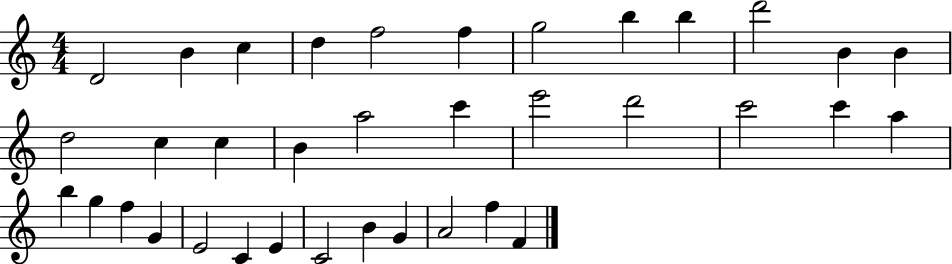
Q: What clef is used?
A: treble